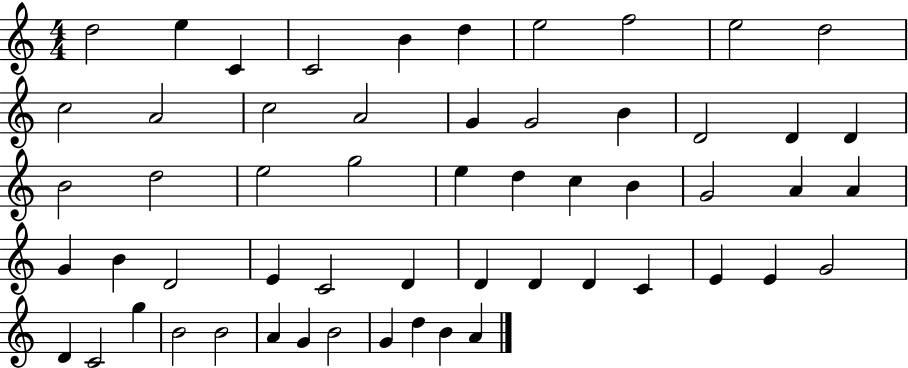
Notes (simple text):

D5/h E5/q C4/q C4/h B4/q D5/q E5/h F5/h E5/h D5/h C5/h A4/h C5/h A4/h G4/q G4/h B4/q D4/h D4/q D4/q B4/h D5/h E5/h G5/h E5/q D5/q C5/q B4/q G4/h A4/q A4/q G4/q B4/q D4/h E4/q C4/h D4/q D4/q D4/q D4/q C4/q E4/q E4/q G4/h D4/q C4/h G5/q B4/h B4/h A4/q G4/q B4/h G4/q D5/q B4/q A4/q